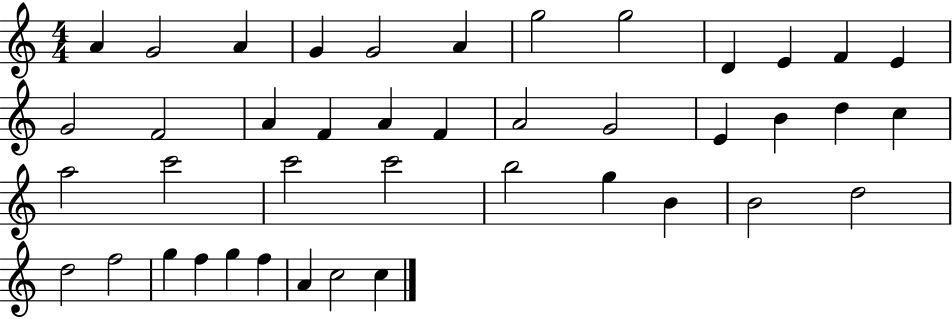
X:1
T:
M:4/4
L:1/8
K:C
A2 G4 A2 | G2 G4 A2 | g4 g4 | D2 E2 F2 E2 |
G4 F4 | A2 F2 A2 F2 | A4 G4 | E2 B2 d2 c2 |
a4 c'4 | c'4 c'4 | b4 g2 B2 | B4 d4 |
d4 f4 | g2 f2 g2 f2 | A2 c4 c2 |]